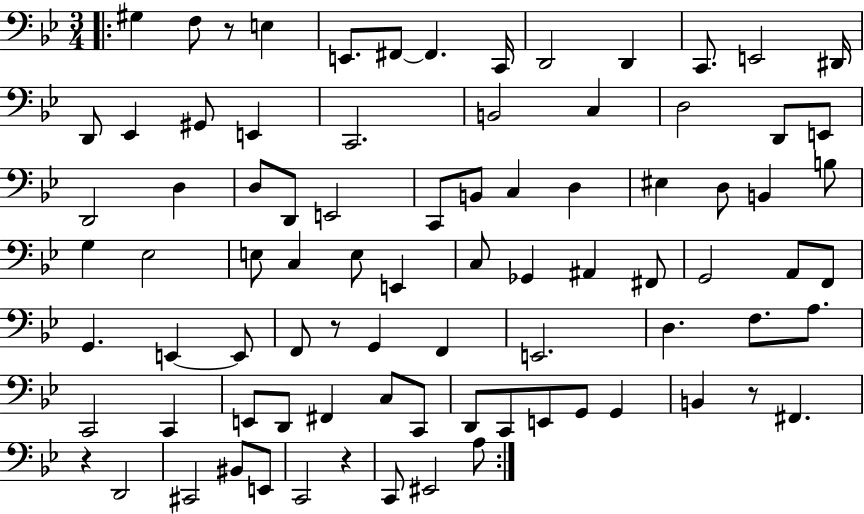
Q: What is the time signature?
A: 3/4